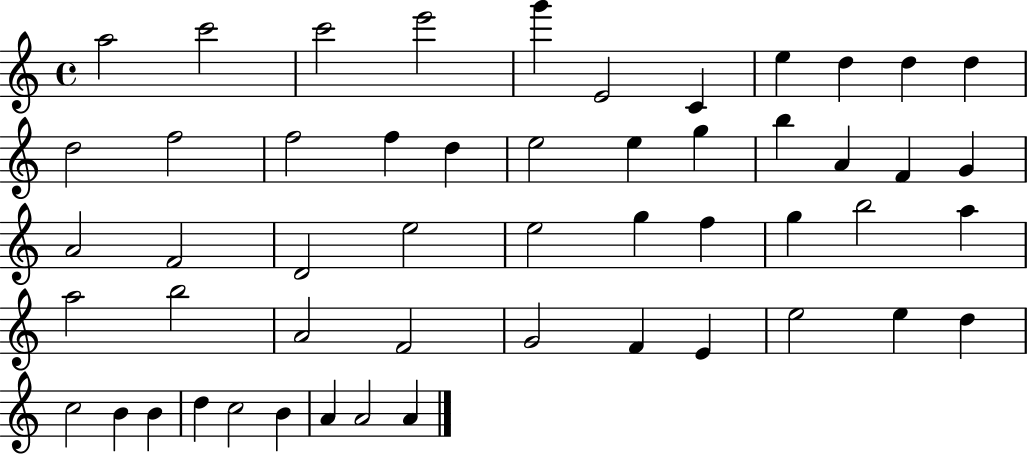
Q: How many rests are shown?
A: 0